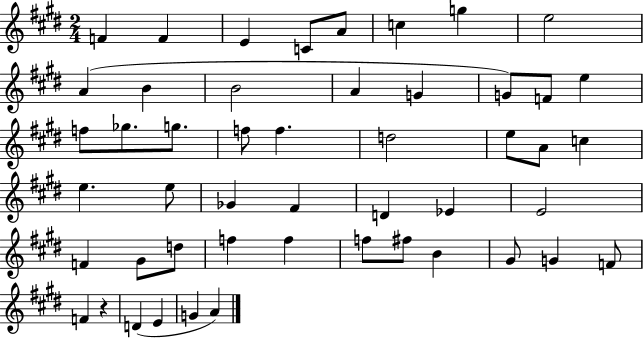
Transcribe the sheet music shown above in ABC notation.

X:1
T:
M:2/4
L:1/8
K:E
=F2 =F2 | E2 =C A | =c2 =g2 | e4 |
(A2 B2 | B4 | A2 =G2 | =G) =F e2 |
=f _g3/2 =g3/2 | =f =f3 | =d4 | e A =c2 |
e3 e | _G2 F2 | =D2 _E2 | E4 |
=F2 G =d | =f2 =f2 | =f ^f B2 | G =G2 =F |
=F2 z2 | (=D2 E2 | =G2 A2) |]